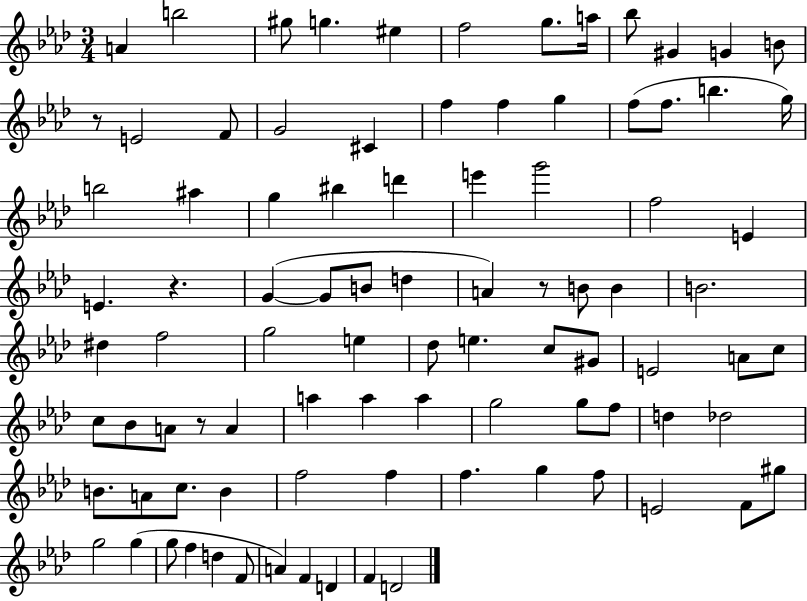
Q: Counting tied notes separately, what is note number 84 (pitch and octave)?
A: F4